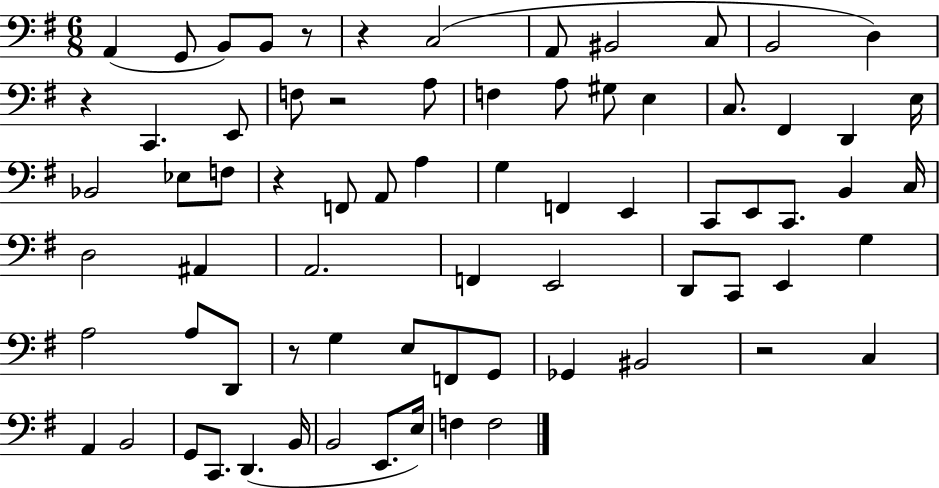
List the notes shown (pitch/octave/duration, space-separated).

A2/q G2/e B2/e B2/e R/e R/q C3/h A2/e B#2/h C3/e B2/h D3/q R/q C2/q. E2/e F3/e R/h A3/e F3/q A3/e G#3/e E3/q C3/e. F#2/q D2/q E3/s Bb2/h Eb3/e F3/e R/q F2/e A2/e A3/q G3/q F2/q E2/q C2/e E2/e C2/e. B2/q C3/s D3/h A#2/q A2/h. F2/q E2/h D2/e C2/e E2/q G3/q A3/h A3/e D2/e R/e G3/q E3/e F2/e G2/e Gb2/q B#2/h R/h C3/q A2/q B2/h G2/e C2/e. D2/q. B2/s B2/h E2/e. E3/s F3/q F3/h